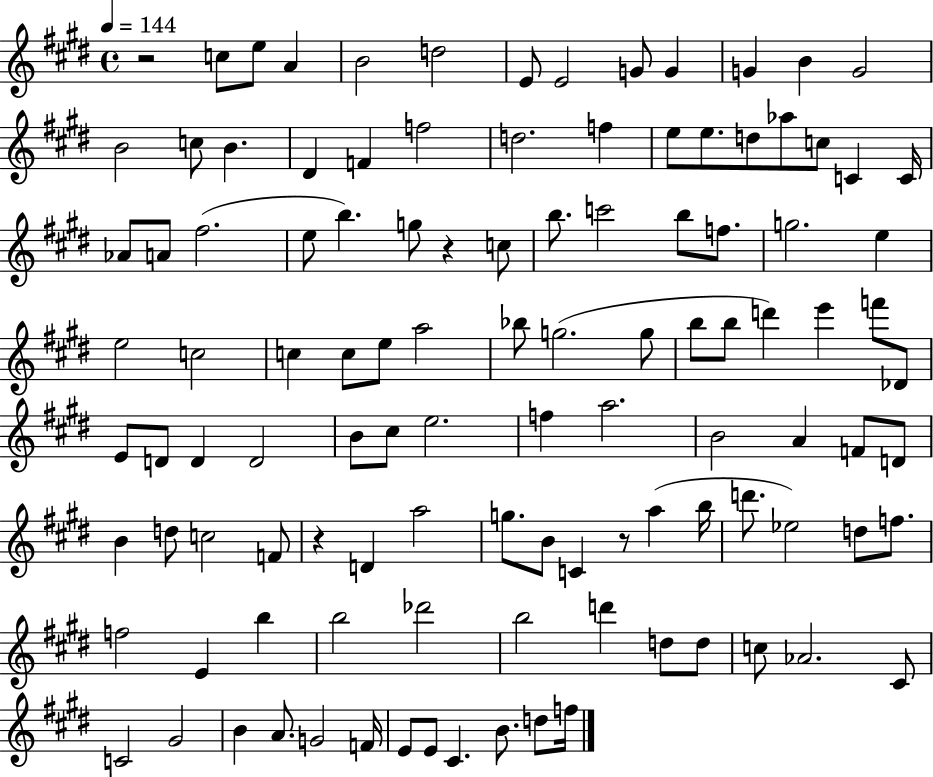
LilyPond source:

{
  \clef treble
  \time 4/4
  \defaultTimeSignature
  \key e \major
  \tempo 4 = 144
  r2 c''8 e''8 a'4 | b'2 d''2 | e'8 e'2 g'8 g'4 | g'4 b'4 g'2 | \break b'2 c''8 b'4. | dis'4 f'4 f''2 | d''2. f''4 | e''8 e''8. d''8 aes''8 c''8 c'4 c'16 | \break aes'8 a'8 fis''2.( | e''8 b''4.) g''8 r4 c''8 | b''8. c'''2 b''8 f''8. | g''2. e''4 | \break e''2 c''2 | c''4 c''8 e''8 a''2 | bes''8 g''2.( g''8 | b''8 b''8 d'''4) e'''4 f'''8 des'8 | \break e'8 d'8 d'4 d'2 | b'8 cis''8 e''2. | f''4 a''2. | b'2 a'4 f'8 d'8 | \break b'4 d''8 c''2 f'8 | r4 d'4 a''2 | g''8. b'8 c'4 r8 a''4( b''16 | d'''8. ees''2) d''8 f''8. | \break f''2 e'4 b''4 | b''2 des'''2 | b''2 d'''4 d''8 d''8 | c''8 aes'2. cis'8 | \break c'2 gis'2 | b'4 a'8. g'2 f'16 | e'8 e'8 cis'4. b'8. d''8 f''16 | \bar "|."
}